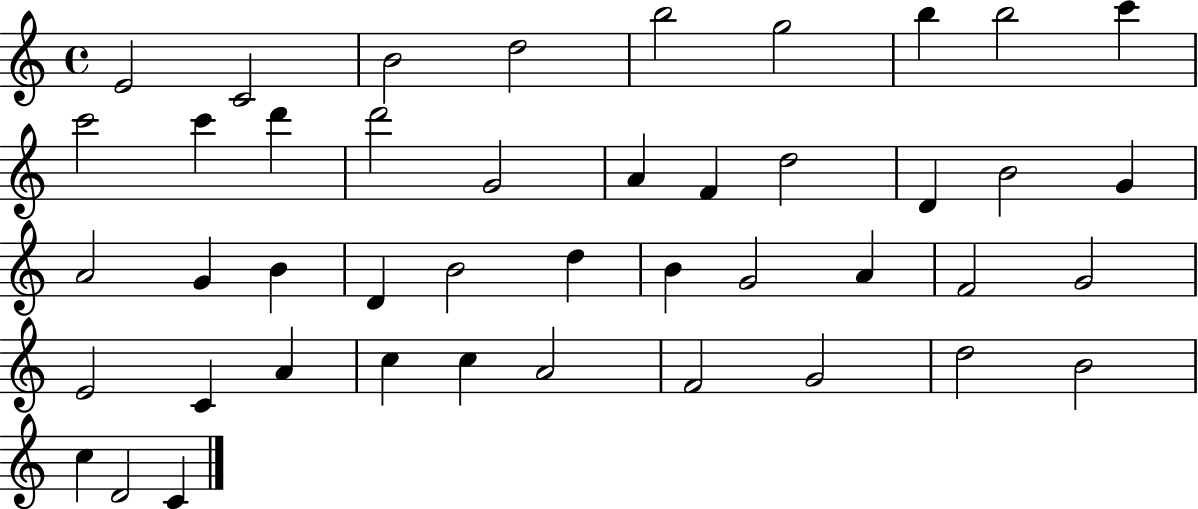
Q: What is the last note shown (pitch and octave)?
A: C4